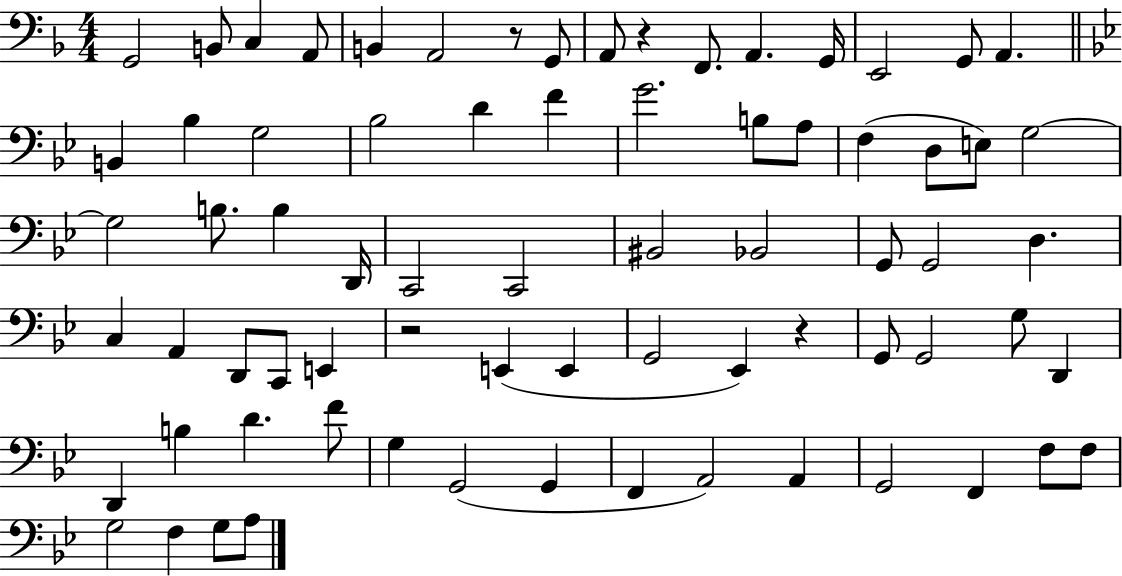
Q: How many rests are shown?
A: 4